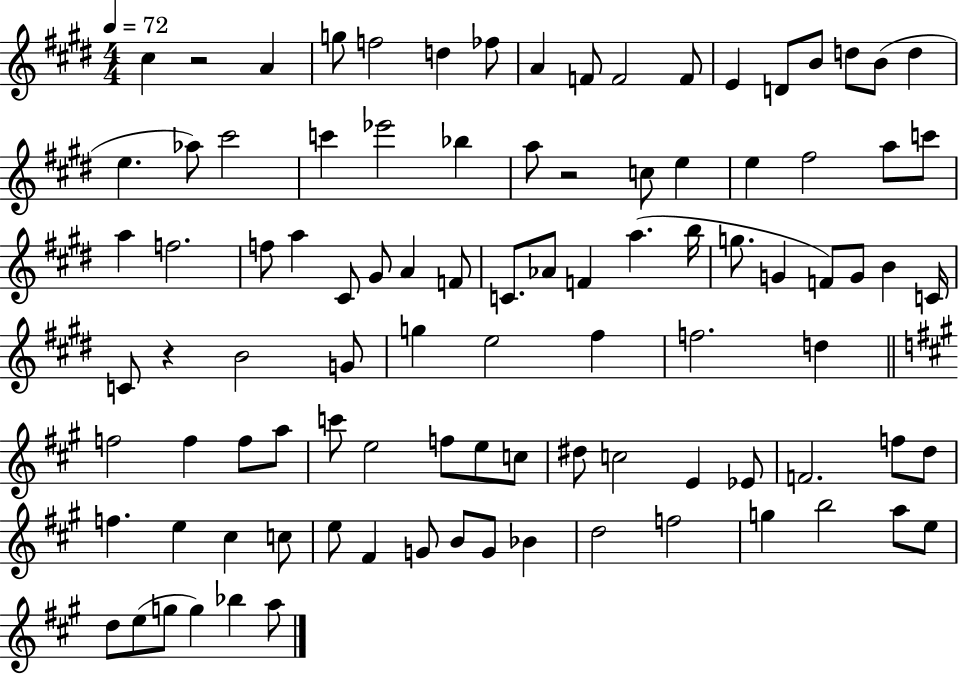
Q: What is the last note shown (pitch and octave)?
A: A5